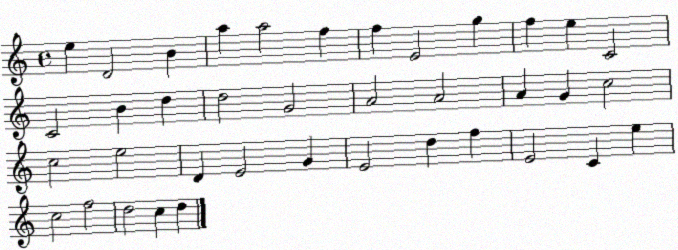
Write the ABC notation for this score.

X:1
T:
M:C
L:1/8
K:C
e2 D4 B2 | a2 a4 f2 | f2 E4 g2 | f2 e2 C4 |
C4 B2 d2 | d4 G4 | A4 A4 | A2 G2 c4 |
c4 e4 | D2 E4 G2 | E4 d2 f2 | E4 C2 e2 |
c4 f4 | d4 c2 d2 |]